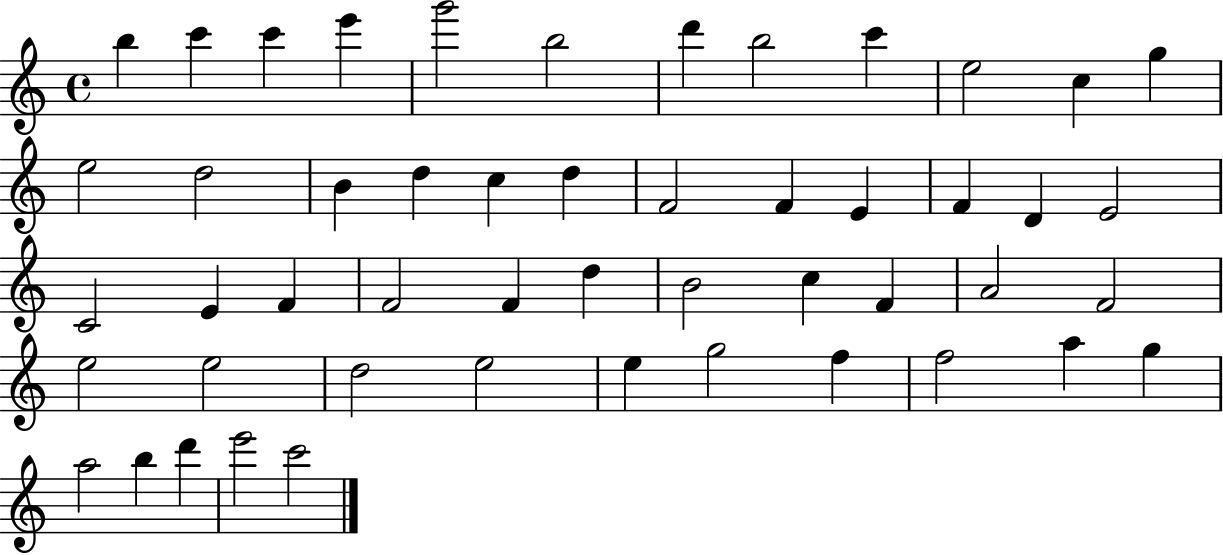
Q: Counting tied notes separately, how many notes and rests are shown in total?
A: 50